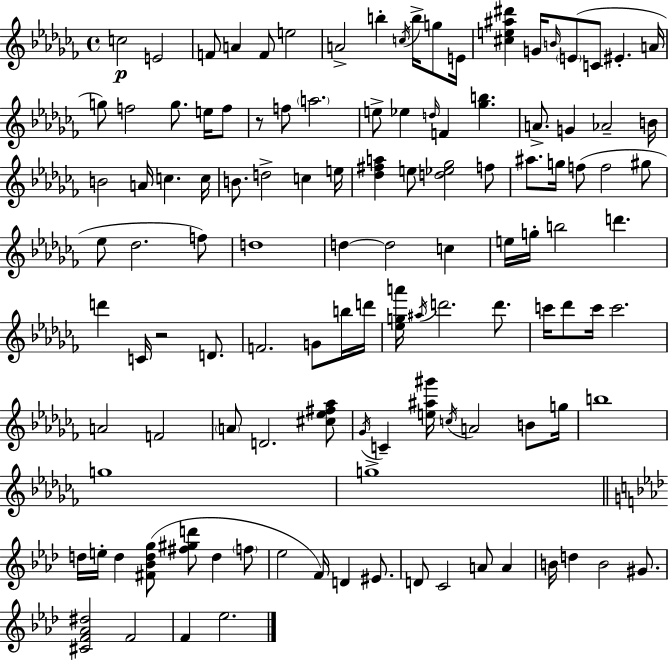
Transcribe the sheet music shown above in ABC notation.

X:1
T:
M:C
L:1/8
K:Abm
!p!=c4 =E4 | =F =A2 =F =e4 | !accent!=A4 .=b2 {/=c/2} !accent!=b/2 =g =E/2 | [^c=e^a^d']2 =G/2 {=B/2} (=E =C .^E3 =A/2 |
=g) =f4 =g3/2 =e/2 =f | z =f =a6 | !accent!=e _e2 {=d/2} =F2 [g=b]3 | !accent!=A3/2 =G2 !tenuto!_A4 =B/2 |
=B4 =A/2 =c3 =c/2 | =B3/2 !accent!=d4 =c2 =e/2 | [d^f=a]2 =e [=d_eg]4 =f | ^a3/2 =g/2 (=f =f4 ^g |
e d6 =f) | =d8 | =d2- =d4 =c2 | =e/2 .=g/2 =b4 =d'3 |
=d'2 =C/2 z4 =D3/2 | =F6 =G =b/2 =d'/2 | [e=g=a']/2 {/^a/2} =d'6 =d'3/2 | =c'/2 d' =c'/2 =c'6 |
=A4 =F4 | =A =D6 [^ce^f_a] | {/G/2} !tenuto!=C2 [=e^a^g']/2 {/=c/2} =A4 =B =g/2 | =b8 |
=g8 | !accent!=g8 ||
K:Fm
=d/2 .=e/2 =d2 ([^FB=dg] [^f^g=d'] =d2 =f | e4 F/2) =D2 ^E3/2 | =D C4 =A =A2 | =B/2 =d2 =B4 ^G3/2 |
[^CFA^d]4 F4 | F2 e6 |]